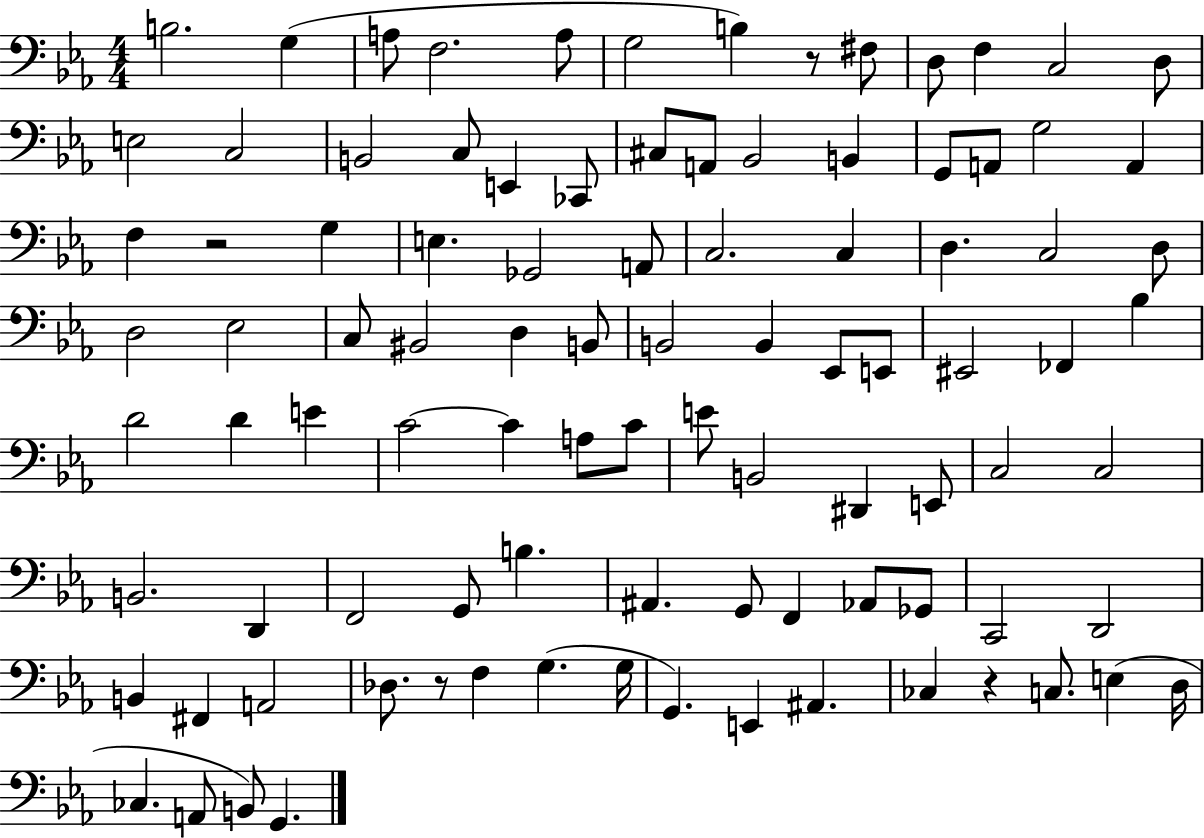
{
  \clef bass
  \numericTimeSignature
  \time 4/4
  \key ees \major
  b2. g4( | a8 f2. a8 | g2 b4) r8 fis8 | d8 f4 c2 d8 | \break e2 c2 | b,2 c8 e,4 ces,8 | cis8 a,8 bes,2 b,4 | g,8 a,8 g2 a,4 | \break f4 r2 g4 | e4. ges,2 a,8 | c2. c4 | d4. c2 d8 | \break d2 ees2 | c8 bis,2 d4 b,8 | b,2 b,4 ees,8 e,8 | eis,2 fes,4 bes4 | \break d'2 d'4 e'4 | c'2~ c'4 a8 c'8 | e'8 b,2 dis,4 e,8 | c2 c2 | \break b,2. d,4 | f,2 g,8 b4. | ais,4. g,8 f,4 aes,8 ges,8 | c,2 d,2 | \break b,4 fis,4 a,2 | des8. r8 f4 g4.( g16 | g,4.) e,4 ais,4. | ces4 r4 c8. e4( d16 | \break ces4. a,8 b,8) g,4. | \bar "|."
}